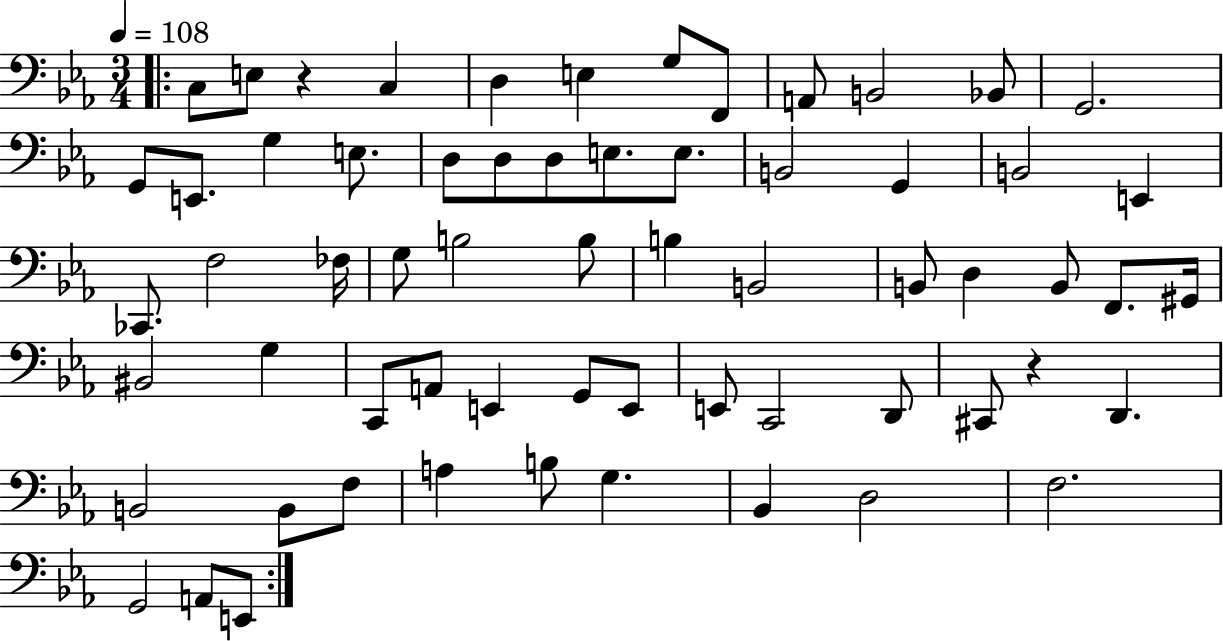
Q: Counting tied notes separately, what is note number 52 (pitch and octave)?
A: F3